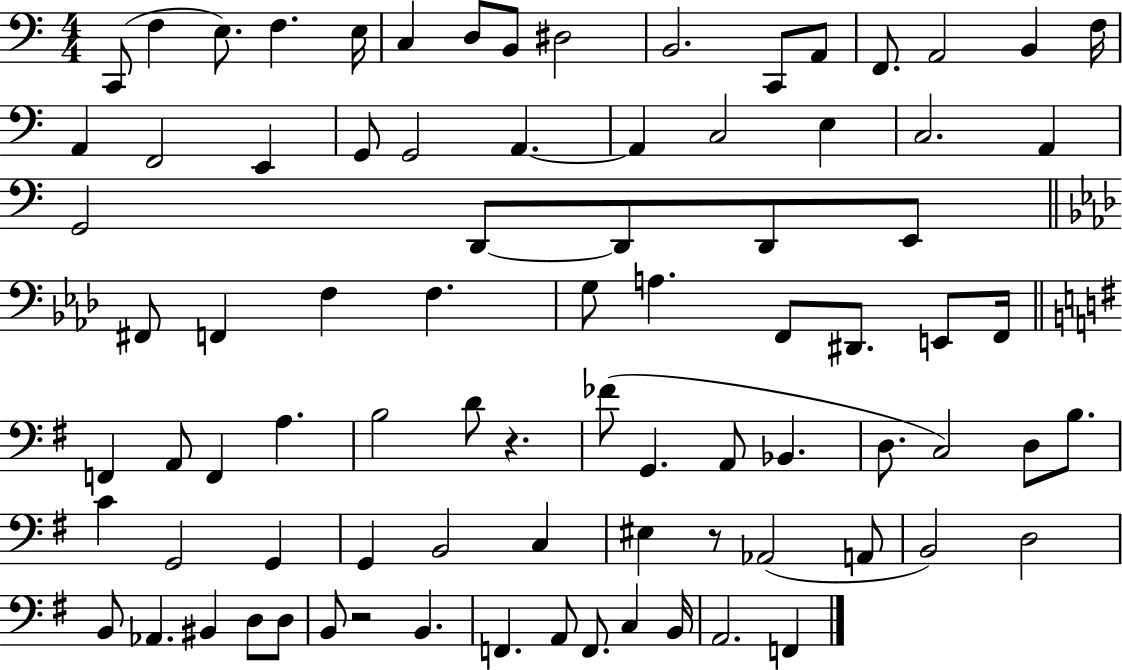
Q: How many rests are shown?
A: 3